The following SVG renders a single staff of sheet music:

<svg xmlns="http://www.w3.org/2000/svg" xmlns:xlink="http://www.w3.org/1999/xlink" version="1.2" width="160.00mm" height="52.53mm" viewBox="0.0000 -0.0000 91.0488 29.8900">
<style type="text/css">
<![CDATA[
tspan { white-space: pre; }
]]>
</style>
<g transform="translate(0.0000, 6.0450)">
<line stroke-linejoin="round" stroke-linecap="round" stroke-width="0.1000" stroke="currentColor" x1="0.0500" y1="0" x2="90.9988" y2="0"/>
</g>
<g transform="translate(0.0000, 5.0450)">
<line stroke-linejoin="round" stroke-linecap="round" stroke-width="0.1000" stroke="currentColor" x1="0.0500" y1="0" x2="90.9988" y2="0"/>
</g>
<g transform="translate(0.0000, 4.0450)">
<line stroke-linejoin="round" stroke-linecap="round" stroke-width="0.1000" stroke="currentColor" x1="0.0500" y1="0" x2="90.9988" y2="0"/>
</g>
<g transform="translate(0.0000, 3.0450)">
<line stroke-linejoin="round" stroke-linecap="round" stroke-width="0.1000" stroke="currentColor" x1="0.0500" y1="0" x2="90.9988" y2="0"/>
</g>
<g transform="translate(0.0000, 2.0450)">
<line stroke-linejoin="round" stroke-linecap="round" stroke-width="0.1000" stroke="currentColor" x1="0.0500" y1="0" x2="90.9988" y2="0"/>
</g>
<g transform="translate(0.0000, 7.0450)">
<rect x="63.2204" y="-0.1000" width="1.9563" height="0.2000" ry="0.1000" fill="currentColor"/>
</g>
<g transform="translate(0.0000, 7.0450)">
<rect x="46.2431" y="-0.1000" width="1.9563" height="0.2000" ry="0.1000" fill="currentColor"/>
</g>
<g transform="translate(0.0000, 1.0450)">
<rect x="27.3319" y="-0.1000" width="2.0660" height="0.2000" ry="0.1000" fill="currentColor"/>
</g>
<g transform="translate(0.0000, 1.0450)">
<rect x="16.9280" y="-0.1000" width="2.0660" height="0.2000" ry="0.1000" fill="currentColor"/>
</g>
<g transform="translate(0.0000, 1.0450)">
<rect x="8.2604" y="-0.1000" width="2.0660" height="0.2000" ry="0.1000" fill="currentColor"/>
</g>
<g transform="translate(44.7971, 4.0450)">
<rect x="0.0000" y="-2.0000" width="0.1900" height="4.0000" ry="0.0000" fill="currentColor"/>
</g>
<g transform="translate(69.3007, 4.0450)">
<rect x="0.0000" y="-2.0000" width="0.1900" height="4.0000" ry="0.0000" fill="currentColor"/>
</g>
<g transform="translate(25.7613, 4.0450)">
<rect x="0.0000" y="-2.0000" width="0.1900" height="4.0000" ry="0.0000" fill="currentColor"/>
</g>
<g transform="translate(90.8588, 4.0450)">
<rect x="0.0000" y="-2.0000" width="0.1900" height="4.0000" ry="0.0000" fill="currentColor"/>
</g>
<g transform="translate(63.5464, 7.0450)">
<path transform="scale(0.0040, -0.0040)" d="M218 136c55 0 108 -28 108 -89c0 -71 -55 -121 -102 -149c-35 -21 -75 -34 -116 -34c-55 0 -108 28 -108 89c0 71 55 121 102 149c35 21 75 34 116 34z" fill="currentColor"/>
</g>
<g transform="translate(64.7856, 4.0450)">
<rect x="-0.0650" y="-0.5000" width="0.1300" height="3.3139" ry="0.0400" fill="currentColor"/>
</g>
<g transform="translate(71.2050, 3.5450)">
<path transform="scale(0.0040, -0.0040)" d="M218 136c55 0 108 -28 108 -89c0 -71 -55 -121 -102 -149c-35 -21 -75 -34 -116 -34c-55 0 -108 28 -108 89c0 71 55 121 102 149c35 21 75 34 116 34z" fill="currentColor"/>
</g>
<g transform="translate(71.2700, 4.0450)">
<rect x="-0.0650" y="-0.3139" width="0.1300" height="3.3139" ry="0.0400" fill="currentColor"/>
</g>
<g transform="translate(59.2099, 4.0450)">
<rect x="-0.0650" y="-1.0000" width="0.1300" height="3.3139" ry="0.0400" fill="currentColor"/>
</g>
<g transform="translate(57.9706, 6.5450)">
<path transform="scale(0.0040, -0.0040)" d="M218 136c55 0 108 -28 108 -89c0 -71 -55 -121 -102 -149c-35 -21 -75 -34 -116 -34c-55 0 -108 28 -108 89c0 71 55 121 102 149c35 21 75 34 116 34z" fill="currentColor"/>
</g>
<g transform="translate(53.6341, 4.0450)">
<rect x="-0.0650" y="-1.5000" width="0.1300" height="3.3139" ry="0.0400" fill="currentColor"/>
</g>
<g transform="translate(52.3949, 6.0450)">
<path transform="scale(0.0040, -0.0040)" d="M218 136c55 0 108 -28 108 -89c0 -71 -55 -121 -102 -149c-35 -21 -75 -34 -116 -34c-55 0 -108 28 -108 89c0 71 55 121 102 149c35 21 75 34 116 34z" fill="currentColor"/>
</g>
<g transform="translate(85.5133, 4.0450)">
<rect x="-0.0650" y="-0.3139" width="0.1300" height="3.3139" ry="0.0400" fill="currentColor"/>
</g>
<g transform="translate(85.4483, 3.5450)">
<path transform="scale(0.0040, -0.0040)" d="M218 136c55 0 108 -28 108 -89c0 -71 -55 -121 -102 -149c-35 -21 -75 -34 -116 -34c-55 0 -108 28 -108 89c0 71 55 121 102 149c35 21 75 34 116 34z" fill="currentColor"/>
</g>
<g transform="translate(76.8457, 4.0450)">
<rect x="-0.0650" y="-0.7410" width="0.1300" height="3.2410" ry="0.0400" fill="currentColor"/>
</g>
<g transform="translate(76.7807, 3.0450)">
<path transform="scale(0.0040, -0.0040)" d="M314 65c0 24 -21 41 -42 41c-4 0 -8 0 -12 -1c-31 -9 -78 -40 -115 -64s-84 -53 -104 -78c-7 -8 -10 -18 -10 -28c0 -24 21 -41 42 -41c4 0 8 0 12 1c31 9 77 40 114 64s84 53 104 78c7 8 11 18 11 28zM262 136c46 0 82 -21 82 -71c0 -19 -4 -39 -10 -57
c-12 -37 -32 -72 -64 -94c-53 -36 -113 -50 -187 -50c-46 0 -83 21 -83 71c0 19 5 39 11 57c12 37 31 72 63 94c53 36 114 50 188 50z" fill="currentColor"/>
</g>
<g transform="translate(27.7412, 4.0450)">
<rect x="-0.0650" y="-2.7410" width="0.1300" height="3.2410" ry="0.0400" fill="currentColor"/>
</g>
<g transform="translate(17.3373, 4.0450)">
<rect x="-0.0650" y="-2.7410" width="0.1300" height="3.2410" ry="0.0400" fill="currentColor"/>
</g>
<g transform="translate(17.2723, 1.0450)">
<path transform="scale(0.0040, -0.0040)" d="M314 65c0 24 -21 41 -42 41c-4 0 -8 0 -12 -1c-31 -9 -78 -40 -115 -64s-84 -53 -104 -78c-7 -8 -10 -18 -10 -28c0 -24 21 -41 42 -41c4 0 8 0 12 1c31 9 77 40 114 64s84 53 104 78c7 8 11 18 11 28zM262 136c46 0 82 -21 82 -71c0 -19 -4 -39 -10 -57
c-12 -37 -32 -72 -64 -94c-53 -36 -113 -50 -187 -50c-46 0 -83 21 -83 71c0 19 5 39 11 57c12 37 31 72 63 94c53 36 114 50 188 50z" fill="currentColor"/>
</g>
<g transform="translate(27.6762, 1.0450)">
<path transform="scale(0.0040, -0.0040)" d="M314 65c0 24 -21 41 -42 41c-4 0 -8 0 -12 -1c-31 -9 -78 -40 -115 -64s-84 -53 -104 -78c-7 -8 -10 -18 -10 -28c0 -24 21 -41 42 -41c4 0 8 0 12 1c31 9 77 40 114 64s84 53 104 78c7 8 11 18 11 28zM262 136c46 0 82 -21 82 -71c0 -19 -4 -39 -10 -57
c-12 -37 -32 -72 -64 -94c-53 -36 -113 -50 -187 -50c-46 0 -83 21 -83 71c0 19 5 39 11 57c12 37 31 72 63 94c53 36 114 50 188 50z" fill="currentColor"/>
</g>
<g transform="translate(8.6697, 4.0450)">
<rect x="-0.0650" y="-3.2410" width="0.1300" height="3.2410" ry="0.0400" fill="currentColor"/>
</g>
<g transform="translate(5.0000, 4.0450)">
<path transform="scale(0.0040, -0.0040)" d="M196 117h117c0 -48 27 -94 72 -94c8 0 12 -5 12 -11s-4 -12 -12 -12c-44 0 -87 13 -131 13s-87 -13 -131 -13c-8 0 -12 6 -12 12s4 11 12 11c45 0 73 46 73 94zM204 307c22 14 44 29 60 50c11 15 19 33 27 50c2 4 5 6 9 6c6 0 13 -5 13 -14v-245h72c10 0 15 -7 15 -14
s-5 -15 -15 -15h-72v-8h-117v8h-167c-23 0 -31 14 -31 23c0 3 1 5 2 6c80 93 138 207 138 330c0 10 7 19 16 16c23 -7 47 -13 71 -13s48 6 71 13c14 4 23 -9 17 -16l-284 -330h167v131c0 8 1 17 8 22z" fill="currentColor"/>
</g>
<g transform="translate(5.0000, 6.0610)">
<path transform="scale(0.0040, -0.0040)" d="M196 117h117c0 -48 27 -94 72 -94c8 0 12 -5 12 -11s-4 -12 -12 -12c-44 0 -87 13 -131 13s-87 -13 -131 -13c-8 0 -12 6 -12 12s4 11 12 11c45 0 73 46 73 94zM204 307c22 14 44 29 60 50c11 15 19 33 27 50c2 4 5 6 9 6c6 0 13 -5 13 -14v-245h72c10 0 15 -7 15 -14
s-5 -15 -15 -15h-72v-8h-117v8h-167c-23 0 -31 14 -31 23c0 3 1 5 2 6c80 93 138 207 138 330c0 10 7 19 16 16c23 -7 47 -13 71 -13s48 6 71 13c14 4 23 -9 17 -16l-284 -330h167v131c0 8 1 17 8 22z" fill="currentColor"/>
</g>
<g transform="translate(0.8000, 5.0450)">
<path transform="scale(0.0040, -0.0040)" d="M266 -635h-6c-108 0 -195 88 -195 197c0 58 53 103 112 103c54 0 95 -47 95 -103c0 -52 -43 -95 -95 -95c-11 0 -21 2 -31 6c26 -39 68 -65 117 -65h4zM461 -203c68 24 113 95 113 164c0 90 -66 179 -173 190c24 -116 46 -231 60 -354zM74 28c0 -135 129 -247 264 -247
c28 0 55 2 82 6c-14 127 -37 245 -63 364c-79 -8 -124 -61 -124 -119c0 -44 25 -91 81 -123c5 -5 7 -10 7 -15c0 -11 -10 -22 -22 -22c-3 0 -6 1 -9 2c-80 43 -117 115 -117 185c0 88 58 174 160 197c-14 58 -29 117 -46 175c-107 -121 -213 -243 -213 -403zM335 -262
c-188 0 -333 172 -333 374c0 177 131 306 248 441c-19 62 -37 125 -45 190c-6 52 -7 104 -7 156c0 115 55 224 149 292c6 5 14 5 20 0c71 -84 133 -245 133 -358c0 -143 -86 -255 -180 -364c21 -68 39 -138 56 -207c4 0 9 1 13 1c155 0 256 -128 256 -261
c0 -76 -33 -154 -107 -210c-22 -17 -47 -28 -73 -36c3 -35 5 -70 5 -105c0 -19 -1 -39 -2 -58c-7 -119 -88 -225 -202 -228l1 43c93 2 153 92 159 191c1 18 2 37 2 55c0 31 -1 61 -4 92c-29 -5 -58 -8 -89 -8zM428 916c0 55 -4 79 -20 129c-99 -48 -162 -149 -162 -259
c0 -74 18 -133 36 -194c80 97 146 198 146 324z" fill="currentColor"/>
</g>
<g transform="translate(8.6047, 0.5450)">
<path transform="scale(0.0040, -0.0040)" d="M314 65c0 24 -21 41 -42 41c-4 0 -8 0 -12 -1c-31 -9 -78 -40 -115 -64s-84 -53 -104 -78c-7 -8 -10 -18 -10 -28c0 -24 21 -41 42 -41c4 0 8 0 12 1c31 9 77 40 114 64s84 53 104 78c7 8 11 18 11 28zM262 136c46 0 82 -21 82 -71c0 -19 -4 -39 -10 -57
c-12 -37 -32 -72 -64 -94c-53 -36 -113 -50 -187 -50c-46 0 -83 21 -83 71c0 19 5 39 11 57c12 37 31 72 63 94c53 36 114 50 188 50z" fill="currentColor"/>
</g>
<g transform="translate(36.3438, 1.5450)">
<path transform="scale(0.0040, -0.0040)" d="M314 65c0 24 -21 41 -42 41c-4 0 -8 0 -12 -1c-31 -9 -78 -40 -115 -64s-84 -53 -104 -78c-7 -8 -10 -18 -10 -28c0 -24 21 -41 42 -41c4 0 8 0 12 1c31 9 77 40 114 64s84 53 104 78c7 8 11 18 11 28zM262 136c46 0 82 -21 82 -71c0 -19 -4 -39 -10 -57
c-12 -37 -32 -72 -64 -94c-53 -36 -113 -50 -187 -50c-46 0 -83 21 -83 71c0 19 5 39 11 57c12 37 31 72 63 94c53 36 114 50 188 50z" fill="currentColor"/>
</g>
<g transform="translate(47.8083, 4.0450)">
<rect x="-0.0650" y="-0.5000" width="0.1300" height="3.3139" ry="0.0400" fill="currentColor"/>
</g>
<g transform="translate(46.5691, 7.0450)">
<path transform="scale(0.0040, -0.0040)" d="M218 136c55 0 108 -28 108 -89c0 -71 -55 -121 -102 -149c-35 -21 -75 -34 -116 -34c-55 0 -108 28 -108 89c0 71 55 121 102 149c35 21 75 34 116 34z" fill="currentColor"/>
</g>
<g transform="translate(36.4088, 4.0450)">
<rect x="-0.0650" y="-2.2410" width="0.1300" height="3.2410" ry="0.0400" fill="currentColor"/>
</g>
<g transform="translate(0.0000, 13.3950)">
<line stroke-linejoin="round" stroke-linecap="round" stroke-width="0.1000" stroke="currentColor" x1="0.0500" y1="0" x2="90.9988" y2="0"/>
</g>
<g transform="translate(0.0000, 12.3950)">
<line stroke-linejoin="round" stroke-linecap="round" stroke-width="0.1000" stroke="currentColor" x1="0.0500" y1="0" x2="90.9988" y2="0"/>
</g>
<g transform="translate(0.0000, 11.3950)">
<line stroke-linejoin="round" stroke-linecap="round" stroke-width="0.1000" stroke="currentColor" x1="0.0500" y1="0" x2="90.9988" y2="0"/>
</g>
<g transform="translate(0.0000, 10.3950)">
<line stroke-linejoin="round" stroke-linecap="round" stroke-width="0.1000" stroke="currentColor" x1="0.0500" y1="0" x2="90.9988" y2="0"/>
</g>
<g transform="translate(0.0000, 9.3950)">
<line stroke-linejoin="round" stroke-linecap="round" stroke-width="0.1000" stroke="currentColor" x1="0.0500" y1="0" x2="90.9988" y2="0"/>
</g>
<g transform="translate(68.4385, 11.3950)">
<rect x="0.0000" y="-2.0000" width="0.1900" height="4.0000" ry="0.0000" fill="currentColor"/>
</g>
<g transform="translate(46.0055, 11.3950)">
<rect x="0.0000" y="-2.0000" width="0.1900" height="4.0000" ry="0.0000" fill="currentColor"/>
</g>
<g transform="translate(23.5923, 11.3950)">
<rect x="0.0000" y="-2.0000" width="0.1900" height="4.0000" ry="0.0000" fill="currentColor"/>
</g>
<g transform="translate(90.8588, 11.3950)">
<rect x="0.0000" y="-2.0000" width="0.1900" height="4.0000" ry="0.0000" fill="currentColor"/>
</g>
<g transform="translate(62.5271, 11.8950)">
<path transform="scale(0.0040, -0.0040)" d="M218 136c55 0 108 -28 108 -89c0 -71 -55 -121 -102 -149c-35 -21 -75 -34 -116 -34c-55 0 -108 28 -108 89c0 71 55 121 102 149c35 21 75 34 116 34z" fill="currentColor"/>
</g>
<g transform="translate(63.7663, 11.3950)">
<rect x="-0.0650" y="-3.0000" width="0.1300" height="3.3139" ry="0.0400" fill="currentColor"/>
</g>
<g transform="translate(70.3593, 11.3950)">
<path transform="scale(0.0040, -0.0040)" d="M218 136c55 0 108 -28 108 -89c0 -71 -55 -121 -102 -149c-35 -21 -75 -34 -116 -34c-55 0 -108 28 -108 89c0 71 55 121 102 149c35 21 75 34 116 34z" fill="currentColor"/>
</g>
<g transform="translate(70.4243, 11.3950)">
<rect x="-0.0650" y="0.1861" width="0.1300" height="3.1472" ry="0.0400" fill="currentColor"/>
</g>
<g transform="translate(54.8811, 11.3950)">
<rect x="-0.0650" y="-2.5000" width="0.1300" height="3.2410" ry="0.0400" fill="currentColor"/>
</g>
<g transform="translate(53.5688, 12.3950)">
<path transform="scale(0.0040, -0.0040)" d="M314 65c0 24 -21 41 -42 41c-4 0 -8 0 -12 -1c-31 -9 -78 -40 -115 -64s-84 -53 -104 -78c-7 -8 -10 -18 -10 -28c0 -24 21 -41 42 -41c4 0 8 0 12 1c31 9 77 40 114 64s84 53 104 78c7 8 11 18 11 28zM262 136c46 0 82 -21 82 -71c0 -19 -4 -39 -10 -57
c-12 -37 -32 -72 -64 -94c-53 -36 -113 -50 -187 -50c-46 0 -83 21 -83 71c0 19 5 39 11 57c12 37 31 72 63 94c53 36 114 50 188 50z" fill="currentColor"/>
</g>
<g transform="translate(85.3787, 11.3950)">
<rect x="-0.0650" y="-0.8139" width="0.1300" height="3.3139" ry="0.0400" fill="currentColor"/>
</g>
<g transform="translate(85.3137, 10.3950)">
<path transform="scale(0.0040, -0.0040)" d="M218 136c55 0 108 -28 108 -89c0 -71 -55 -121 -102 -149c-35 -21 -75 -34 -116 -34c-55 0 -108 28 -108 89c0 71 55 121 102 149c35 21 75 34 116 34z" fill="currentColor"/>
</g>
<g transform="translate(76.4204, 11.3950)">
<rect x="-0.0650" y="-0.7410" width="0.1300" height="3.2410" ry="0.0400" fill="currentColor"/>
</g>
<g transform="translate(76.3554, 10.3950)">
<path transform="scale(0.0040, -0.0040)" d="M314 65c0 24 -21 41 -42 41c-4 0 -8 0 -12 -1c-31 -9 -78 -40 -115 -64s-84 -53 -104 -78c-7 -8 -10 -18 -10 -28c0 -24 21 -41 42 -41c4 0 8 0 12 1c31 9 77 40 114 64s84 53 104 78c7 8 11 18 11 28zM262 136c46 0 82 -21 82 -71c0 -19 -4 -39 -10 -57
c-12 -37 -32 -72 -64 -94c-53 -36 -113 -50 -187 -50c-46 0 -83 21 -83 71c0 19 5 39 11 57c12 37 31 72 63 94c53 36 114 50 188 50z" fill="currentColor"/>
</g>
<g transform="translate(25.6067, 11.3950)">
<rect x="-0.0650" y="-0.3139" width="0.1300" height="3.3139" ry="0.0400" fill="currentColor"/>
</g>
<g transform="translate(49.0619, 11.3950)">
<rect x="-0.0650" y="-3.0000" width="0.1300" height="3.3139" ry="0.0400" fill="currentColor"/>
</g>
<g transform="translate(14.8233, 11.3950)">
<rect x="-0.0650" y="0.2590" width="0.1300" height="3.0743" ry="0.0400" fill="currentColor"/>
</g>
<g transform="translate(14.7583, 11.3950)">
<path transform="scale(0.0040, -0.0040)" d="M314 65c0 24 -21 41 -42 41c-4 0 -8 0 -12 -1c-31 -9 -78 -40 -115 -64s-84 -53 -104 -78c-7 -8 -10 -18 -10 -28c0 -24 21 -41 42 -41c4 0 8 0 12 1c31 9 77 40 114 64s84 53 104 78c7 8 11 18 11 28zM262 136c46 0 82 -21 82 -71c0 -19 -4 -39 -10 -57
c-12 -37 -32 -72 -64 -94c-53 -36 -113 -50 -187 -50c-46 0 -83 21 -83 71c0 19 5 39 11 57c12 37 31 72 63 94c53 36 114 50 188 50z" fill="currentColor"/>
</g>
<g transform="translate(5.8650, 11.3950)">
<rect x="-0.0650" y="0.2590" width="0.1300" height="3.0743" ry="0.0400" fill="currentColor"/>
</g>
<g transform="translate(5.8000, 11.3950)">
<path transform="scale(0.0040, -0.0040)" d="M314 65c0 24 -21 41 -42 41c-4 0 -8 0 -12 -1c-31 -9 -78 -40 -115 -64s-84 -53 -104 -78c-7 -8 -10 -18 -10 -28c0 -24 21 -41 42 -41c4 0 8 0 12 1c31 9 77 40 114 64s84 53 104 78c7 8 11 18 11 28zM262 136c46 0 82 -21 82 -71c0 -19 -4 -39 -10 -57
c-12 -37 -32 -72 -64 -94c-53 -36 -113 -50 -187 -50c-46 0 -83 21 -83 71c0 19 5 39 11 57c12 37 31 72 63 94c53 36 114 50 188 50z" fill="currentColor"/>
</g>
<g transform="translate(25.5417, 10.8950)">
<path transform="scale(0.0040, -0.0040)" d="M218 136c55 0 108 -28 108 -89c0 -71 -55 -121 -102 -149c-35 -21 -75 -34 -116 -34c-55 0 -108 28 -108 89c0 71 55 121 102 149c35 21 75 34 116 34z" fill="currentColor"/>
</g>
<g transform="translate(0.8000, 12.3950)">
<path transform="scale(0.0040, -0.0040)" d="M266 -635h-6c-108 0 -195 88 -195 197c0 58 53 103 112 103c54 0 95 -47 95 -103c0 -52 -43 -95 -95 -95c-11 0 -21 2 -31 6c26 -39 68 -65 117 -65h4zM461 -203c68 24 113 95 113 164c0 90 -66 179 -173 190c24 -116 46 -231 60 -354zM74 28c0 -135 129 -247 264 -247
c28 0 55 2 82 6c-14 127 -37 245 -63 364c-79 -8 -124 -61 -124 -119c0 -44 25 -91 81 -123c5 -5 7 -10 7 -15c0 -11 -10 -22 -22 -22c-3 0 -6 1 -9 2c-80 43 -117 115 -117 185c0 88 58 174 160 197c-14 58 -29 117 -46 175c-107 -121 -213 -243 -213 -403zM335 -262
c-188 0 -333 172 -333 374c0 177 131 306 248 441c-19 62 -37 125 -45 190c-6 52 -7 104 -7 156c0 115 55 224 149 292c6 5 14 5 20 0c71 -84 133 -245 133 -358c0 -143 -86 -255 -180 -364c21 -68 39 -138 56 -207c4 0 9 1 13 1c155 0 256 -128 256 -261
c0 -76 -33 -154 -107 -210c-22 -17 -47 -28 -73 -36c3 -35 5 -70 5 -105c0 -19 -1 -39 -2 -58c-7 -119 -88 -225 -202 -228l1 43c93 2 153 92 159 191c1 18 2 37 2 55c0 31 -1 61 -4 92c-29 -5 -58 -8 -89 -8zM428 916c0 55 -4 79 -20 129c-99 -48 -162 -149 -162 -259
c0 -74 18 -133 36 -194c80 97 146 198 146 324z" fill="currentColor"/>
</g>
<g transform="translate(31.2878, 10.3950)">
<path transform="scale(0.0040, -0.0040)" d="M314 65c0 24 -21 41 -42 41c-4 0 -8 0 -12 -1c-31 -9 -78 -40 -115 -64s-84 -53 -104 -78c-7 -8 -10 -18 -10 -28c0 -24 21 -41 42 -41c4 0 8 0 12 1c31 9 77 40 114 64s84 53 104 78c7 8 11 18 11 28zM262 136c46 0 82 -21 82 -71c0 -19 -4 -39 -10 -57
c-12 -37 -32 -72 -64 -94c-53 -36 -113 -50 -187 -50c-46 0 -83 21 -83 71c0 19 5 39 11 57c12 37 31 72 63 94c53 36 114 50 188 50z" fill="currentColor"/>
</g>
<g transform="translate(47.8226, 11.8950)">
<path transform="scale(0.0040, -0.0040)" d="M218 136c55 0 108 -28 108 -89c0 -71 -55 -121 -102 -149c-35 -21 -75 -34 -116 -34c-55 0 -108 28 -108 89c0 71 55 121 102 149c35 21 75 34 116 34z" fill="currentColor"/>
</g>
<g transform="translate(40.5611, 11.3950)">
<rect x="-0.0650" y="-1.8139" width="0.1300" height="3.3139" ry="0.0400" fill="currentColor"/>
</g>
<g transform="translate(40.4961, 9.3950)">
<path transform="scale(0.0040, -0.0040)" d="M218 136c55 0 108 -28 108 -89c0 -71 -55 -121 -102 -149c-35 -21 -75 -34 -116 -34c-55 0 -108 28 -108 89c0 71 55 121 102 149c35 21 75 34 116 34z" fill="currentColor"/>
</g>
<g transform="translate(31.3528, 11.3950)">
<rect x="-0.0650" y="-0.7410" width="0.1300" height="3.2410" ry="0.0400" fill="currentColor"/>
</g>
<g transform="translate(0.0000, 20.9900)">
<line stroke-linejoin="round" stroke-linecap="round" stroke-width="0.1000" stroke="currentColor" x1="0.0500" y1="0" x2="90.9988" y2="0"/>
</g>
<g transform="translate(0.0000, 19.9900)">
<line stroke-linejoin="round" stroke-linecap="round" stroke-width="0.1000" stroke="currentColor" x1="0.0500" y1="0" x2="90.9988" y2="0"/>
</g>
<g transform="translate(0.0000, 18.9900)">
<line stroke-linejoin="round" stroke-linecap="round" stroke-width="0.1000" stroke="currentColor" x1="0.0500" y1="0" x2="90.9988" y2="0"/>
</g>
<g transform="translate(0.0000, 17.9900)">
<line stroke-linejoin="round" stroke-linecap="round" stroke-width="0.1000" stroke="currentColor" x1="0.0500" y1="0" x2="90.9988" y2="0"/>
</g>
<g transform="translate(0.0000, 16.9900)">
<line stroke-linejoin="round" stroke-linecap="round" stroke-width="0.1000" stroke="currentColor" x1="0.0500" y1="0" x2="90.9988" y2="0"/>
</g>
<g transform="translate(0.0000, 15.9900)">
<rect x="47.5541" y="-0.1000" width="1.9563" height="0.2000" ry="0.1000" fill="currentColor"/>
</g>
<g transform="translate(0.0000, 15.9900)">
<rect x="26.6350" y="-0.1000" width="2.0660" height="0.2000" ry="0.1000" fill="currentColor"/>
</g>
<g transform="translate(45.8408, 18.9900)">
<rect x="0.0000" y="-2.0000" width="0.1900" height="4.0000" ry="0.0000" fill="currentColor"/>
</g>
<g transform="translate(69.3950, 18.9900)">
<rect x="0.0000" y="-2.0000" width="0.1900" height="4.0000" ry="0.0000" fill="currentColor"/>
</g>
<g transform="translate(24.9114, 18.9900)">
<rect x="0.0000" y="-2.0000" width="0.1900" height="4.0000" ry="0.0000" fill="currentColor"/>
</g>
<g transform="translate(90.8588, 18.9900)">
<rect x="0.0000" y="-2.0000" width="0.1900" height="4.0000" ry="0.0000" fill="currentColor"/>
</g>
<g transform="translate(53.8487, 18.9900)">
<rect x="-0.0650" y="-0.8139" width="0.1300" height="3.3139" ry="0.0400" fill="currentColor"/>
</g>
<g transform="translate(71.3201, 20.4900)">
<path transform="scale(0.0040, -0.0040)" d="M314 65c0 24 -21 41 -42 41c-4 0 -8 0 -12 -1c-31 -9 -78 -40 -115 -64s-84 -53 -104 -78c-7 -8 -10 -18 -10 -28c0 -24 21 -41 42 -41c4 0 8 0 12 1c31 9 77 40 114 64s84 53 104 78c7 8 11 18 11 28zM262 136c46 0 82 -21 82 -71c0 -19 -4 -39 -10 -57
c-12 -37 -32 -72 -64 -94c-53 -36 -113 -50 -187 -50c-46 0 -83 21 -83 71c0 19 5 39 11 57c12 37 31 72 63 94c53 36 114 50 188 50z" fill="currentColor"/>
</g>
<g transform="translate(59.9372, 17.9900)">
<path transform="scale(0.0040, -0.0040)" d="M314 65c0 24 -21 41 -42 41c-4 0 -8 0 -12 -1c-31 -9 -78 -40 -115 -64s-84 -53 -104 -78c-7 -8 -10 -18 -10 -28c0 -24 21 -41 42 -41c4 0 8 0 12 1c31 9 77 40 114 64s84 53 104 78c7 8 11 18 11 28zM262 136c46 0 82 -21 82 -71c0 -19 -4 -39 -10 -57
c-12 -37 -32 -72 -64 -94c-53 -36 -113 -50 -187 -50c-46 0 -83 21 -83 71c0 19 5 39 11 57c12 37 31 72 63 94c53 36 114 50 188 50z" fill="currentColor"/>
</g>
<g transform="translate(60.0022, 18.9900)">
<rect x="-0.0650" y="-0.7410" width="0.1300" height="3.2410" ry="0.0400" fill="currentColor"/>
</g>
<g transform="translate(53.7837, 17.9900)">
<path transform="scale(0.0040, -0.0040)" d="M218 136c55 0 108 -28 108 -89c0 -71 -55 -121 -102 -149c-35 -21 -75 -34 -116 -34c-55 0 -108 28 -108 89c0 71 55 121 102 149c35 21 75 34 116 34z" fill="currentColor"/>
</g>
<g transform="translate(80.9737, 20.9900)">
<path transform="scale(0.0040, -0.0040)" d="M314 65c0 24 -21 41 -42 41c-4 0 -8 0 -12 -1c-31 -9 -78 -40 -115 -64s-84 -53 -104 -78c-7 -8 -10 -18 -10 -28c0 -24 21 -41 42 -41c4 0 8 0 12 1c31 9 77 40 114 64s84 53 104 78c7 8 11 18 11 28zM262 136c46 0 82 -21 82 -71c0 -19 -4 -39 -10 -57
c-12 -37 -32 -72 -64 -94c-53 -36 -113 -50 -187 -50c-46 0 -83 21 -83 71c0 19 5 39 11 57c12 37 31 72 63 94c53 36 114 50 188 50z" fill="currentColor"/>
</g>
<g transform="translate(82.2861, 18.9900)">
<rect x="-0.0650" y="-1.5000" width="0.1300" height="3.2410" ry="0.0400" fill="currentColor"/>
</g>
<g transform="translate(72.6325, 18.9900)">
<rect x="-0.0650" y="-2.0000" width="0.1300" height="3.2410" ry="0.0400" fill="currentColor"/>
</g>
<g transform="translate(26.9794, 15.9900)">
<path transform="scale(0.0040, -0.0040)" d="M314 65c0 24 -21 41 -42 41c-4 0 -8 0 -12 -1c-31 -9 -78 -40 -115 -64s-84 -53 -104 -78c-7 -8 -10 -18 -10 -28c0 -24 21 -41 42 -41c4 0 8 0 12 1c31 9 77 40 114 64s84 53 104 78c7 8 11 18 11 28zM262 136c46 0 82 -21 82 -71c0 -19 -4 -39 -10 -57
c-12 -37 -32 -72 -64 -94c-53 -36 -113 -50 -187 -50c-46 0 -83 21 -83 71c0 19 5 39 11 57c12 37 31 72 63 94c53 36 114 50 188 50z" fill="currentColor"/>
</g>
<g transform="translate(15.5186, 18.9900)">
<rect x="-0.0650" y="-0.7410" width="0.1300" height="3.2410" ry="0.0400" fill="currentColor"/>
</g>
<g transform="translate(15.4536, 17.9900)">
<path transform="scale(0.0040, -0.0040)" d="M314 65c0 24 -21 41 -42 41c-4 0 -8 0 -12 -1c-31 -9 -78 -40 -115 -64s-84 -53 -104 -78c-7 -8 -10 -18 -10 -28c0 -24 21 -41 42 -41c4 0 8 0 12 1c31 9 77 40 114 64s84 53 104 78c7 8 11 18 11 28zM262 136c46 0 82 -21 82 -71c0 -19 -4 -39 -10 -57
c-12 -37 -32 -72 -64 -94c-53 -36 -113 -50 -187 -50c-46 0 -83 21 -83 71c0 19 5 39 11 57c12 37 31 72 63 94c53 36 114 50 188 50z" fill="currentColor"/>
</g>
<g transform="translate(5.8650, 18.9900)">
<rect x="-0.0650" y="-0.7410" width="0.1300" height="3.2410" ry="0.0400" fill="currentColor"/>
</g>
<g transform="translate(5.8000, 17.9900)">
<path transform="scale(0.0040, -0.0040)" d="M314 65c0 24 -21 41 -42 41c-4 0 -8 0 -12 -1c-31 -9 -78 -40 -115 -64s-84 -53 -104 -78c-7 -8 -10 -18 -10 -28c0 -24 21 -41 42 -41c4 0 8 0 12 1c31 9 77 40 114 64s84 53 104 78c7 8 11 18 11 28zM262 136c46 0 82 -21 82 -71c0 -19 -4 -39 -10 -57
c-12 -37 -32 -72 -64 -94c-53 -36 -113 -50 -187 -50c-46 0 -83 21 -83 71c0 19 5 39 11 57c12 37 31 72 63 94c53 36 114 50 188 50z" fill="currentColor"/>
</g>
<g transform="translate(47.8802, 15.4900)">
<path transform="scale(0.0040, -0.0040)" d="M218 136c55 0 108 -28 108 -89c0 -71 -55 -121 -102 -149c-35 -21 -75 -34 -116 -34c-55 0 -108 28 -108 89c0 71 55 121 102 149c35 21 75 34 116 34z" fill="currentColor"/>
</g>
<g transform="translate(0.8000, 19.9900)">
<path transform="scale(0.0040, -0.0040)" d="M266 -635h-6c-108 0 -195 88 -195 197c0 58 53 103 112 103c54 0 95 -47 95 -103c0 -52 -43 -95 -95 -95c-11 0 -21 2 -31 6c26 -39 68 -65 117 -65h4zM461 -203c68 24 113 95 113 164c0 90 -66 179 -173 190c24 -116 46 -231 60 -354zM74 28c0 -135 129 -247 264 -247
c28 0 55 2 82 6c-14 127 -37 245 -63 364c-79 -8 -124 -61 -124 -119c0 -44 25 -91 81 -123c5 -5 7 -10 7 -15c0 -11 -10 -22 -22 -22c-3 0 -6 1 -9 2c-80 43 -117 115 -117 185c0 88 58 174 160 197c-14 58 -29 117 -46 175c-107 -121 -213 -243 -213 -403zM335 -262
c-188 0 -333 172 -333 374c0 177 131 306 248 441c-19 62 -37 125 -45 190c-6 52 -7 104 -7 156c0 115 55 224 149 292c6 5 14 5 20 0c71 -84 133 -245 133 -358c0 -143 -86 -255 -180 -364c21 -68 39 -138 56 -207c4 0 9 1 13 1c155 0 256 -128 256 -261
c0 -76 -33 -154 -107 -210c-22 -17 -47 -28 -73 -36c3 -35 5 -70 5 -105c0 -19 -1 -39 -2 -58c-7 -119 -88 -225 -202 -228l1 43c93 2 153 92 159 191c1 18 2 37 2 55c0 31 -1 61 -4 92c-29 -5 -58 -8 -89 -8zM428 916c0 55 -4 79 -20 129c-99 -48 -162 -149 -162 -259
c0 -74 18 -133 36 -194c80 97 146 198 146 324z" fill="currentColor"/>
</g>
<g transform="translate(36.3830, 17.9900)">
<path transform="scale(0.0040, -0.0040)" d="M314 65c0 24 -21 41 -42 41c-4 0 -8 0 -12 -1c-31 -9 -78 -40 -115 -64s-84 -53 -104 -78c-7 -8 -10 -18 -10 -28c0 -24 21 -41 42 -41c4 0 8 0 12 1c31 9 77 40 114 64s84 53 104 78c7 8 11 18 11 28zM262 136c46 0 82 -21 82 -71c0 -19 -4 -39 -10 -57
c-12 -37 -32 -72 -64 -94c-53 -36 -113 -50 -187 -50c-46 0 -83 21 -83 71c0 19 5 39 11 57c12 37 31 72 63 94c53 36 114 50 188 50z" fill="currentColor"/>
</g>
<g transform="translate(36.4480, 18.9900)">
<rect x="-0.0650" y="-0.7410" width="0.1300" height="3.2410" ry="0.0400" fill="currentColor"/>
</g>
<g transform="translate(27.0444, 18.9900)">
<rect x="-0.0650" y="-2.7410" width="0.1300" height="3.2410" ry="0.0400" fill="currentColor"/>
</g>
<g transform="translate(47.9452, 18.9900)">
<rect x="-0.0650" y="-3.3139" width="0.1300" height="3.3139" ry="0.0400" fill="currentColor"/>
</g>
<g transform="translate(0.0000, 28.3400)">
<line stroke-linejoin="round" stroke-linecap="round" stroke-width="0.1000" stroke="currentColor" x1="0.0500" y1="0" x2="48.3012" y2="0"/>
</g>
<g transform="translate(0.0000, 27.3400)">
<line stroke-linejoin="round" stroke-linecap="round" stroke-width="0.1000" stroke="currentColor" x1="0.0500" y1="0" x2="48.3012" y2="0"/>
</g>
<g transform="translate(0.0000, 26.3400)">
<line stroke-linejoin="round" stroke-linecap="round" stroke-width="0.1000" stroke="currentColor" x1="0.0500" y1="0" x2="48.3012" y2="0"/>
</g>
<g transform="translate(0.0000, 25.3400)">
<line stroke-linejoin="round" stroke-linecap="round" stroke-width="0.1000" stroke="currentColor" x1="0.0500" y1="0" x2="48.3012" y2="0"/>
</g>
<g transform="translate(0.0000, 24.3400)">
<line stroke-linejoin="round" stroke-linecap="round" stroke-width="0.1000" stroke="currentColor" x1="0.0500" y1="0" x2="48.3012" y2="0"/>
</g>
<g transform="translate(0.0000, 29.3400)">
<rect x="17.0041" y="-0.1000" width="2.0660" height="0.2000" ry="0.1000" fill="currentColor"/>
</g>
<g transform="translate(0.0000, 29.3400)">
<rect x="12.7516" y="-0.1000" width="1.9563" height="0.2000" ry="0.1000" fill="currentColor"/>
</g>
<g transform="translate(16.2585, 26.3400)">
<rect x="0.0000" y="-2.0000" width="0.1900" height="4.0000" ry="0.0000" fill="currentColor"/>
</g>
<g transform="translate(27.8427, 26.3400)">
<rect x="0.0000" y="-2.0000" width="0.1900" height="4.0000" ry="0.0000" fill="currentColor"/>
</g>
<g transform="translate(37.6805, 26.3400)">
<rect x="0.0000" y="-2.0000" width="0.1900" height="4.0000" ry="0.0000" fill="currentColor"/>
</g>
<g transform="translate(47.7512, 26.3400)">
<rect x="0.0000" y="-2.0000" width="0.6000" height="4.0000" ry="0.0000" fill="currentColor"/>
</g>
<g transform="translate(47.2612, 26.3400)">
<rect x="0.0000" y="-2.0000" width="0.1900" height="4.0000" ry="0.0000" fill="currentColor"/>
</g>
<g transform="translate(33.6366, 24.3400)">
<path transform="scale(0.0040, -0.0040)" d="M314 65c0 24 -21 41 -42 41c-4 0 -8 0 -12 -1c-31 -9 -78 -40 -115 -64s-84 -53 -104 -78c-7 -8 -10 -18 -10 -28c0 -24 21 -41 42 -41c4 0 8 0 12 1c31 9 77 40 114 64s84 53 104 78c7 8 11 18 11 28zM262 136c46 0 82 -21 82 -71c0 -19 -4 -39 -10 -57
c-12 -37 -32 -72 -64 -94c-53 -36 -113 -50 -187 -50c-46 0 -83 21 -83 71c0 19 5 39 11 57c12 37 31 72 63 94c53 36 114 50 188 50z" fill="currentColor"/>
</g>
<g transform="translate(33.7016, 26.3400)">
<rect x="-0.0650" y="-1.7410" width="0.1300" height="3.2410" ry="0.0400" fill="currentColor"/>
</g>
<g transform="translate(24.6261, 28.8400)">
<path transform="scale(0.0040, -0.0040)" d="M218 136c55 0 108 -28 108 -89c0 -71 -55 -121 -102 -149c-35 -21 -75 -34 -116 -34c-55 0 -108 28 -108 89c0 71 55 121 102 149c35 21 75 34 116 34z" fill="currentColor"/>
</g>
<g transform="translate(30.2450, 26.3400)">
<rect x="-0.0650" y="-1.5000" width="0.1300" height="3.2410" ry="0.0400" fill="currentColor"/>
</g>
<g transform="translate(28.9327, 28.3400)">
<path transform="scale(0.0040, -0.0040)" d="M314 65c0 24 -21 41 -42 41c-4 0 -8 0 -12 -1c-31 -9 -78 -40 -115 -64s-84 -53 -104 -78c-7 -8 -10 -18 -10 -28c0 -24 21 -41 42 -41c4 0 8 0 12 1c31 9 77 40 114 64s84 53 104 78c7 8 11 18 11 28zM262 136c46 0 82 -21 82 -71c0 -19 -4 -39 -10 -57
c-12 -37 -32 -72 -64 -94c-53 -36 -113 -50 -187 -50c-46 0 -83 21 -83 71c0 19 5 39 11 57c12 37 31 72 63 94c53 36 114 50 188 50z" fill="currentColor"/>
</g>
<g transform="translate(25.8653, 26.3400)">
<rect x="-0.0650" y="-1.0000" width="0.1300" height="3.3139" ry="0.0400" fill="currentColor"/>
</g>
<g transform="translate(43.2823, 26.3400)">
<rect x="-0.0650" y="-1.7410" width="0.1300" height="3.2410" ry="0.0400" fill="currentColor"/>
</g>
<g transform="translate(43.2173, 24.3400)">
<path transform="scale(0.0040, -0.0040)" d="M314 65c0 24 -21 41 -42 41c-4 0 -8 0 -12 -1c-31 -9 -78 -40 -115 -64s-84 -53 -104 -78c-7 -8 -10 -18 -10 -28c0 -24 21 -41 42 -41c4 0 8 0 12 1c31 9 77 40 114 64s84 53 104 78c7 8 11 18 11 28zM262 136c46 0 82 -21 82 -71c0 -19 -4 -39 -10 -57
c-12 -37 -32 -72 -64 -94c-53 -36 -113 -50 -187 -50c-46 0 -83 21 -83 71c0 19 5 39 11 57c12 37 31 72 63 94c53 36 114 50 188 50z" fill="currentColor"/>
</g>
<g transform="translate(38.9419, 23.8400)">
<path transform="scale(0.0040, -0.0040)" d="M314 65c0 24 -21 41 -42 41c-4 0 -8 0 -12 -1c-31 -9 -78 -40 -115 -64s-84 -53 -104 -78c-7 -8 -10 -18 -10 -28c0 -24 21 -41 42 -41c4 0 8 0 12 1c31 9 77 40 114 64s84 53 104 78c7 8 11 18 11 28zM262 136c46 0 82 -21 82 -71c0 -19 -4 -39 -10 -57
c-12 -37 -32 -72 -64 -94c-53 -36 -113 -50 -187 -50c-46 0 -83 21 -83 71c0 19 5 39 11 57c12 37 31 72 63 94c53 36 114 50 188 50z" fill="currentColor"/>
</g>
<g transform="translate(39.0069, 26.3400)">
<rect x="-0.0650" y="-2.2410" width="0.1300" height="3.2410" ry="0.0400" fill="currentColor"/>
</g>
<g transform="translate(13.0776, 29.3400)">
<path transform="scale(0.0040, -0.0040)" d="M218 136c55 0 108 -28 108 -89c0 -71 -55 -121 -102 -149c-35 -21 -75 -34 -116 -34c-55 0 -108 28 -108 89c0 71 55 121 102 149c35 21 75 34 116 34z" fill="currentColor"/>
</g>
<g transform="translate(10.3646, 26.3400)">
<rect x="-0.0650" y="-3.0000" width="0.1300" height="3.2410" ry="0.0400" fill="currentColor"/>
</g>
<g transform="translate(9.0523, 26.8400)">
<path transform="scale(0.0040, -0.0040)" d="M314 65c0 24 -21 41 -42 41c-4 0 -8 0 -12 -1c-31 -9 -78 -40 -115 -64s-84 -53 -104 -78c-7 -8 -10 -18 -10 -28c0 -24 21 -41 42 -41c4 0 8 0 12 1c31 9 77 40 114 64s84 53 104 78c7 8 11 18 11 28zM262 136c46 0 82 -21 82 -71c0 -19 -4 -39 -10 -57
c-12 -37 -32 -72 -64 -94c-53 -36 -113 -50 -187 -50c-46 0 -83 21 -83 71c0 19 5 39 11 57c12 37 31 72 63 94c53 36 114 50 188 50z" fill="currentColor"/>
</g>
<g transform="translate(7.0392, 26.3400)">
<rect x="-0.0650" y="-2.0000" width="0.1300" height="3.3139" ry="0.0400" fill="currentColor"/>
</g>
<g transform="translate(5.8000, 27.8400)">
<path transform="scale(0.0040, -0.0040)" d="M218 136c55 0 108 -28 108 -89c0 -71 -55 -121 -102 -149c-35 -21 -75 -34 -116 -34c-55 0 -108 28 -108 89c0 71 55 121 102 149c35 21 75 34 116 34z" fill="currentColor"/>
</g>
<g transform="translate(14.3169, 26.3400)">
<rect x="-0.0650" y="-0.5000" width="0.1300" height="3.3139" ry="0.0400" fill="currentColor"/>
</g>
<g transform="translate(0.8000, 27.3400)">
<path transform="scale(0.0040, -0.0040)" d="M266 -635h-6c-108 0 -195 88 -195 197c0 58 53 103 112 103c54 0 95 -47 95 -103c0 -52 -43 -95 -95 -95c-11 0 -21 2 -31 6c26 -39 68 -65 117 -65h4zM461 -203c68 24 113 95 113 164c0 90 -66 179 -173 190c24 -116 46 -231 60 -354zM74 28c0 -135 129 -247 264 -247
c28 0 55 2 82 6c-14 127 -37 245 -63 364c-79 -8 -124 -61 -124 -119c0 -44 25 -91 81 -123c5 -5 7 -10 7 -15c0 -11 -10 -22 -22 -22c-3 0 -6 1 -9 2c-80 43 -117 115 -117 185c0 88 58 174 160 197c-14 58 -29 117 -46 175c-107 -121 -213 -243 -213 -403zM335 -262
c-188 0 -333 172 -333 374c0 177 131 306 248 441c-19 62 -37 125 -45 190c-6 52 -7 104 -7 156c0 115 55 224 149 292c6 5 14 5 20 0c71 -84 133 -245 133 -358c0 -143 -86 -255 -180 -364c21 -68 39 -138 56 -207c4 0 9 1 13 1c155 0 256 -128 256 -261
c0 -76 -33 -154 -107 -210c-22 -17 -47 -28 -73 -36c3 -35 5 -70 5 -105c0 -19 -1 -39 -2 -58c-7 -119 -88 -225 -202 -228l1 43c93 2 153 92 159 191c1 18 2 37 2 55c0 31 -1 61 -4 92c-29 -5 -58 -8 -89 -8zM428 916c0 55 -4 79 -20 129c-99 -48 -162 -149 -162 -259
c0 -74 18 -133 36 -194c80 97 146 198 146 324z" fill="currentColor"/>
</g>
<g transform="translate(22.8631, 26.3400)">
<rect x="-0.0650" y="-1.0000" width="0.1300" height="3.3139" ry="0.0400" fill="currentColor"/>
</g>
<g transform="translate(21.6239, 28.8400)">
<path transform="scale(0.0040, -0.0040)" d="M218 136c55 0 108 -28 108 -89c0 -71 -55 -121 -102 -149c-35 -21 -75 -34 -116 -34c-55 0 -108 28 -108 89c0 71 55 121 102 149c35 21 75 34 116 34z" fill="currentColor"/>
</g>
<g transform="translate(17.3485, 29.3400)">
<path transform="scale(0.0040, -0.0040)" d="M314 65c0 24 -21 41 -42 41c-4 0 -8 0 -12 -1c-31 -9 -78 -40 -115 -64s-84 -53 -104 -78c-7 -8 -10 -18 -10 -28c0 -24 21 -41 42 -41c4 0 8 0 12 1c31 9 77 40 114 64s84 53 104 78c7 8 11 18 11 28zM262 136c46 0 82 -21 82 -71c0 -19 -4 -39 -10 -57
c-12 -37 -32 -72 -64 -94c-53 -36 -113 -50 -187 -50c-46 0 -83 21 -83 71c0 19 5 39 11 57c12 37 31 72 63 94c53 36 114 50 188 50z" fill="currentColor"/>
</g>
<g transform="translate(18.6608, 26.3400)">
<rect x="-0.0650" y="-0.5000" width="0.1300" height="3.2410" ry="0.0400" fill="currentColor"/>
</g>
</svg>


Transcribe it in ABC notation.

X:1
T:
M:4/4
L:1/8
K:C
b4 a4 | a4 g4 | C2 E2 D2 C2 | c2 d4 c2 |
B4 B4 | c2 d4 f2 | A2 G4 A2 | B2 d4 d2 |
d4 d4 | a4 d4 | b2 d2 d4 | F4 E4 |
F2 A4 C2 | C4 D2 D2 | E4 f4 | g4 f4 |]